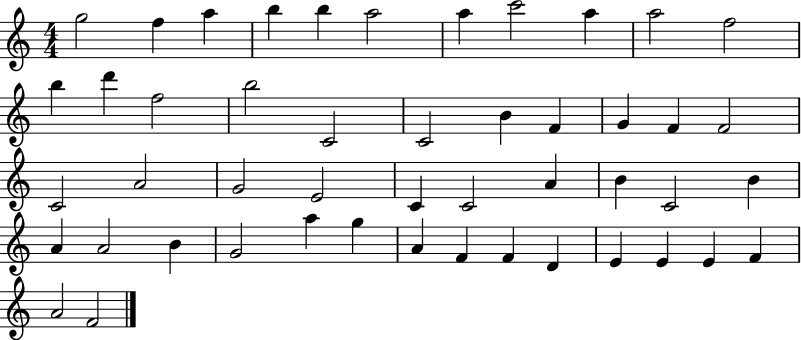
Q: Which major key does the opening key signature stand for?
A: C major